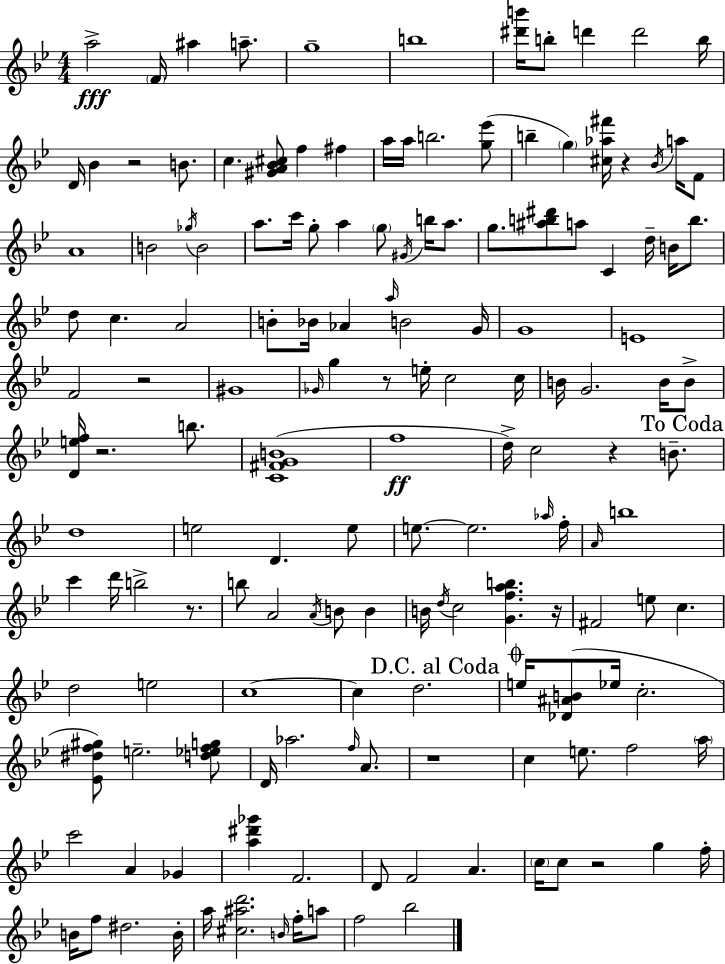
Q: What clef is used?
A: treble